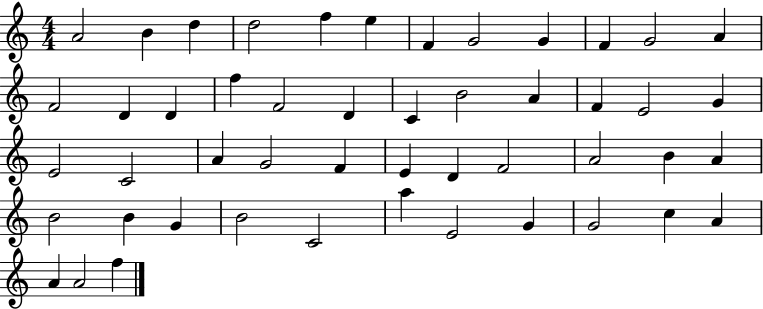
A4/h B4/q D5/q D5/h F5/q E5/q F4/q G4/h G4/q F4/q G4/h A4/q F4/h D4/q D4/q F5/q F4/h D4/q C4/q B4/h A4/q F4/q E4/h G4/q E4/h C4/h A4/q G4/h F4/q E4/q D4/q F4/h A4/h B4/q A4/q B4/h B4/q G4/q B4/h C4/h A5/q E4/h G4/q G4/h C5/q A4/q A4/q A4/h F5/q